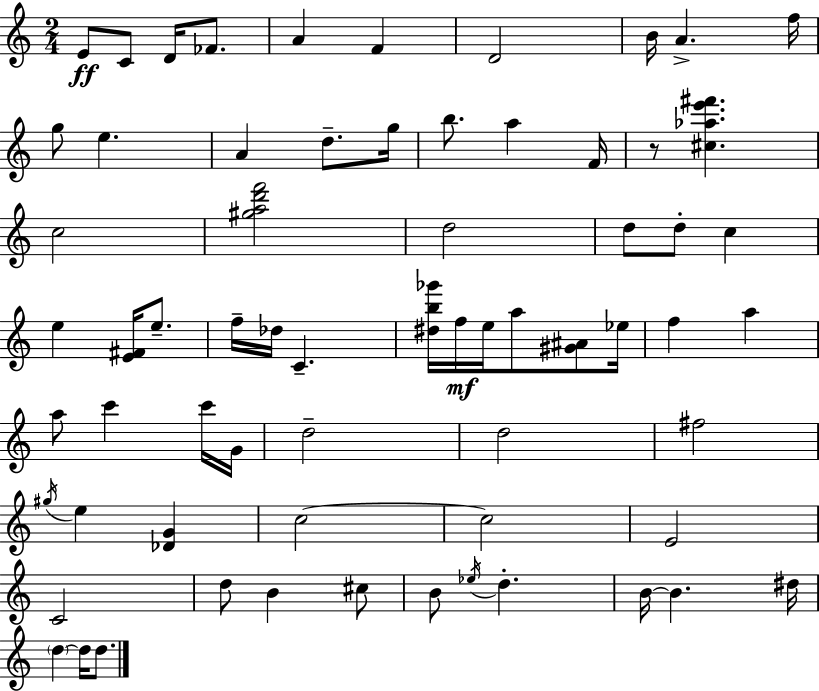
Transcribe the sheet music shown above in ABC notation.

X:1
T:
M:2/4
L:1/8
K:C
!ff!E C D/2 _F3/2 | A2 F2 | D4 | B/2 !accent!A3 f/2 |
g e3 | A2 !tenuto!d3/2 g/2 | b3/2 a2 F/2 | z [^c_ae'^f']3 |
c4 | [^gad'f']4 | d4 | d .d c2 |
e2 [E^F]/2 !tenuto!e3/2 | !tenuto!f/2 _d/2 !tenuto!C3 | [^db_g']/2 !mf!f/2 e/2 a [^G^A] _e/2 | f2 a2 |
a c'2 c'/2 G/2 | !tenuto!d4 | d4 | ^f4 |
{/^g/2} e2 [_D=G]2 | c4- | c4 | E4 |
C4 | d B2 ^c | B {/_e/2} .d3 | B/2- B3 ^d/2 |
d2- d/2 d3/2 |]